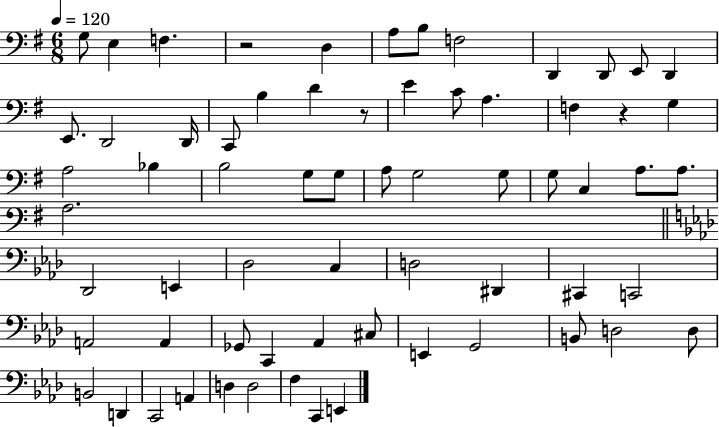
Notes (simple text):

G3/e E3/q F3/q. R/h D3/q A3/e B3/e F3/h D2/q D2/e E2/e D2/q E2/e. D2/h D2/s C2/e B3/q D4/q R/e E4/q C4/e A3/q. F3/q R/q G3/q A3/h Bb3/q B3/h G3/e G3/e A3/e G3/h G3/e G3/e C3/q A3/e. A3/e. A3/h. Db2/h E2/q Db3/h C3/q D3/h D#2/q C#2/q C2/h A2/h A2/q Gb2/e C2/q Ab2/q C#3/e E2/q G2/h B2/e D3/h D3/e B2/h D2/q C2/h A2/q D3/q D3/h F3/q C2/q E2/q